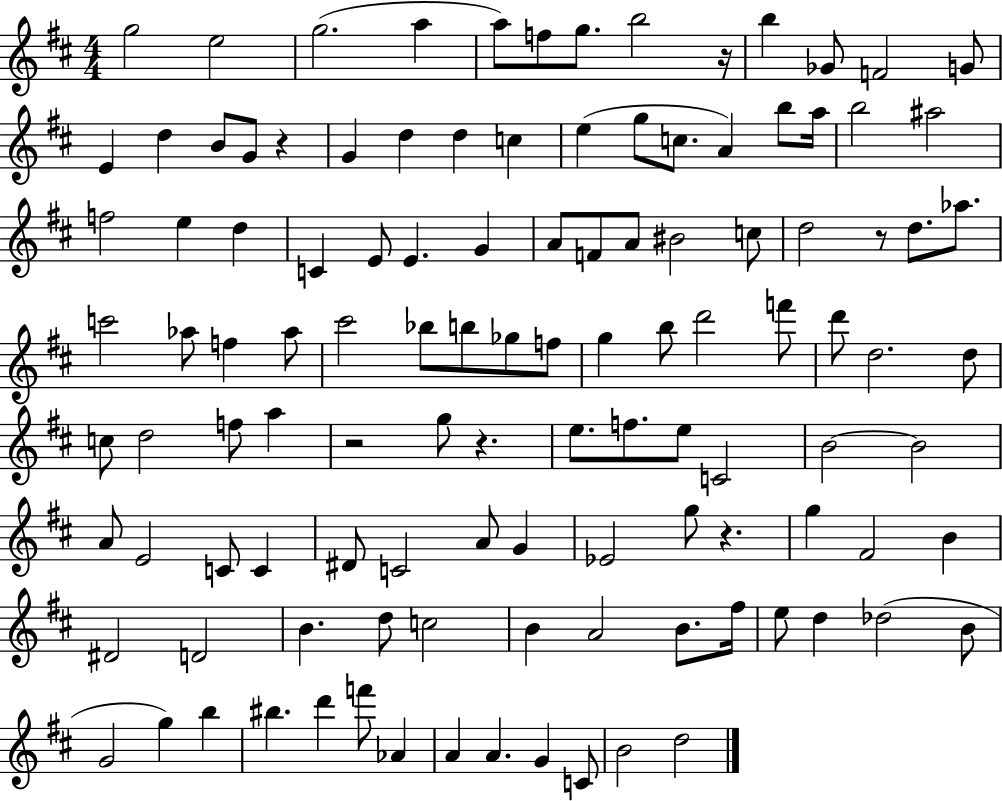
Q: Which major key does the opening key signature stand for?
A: D major